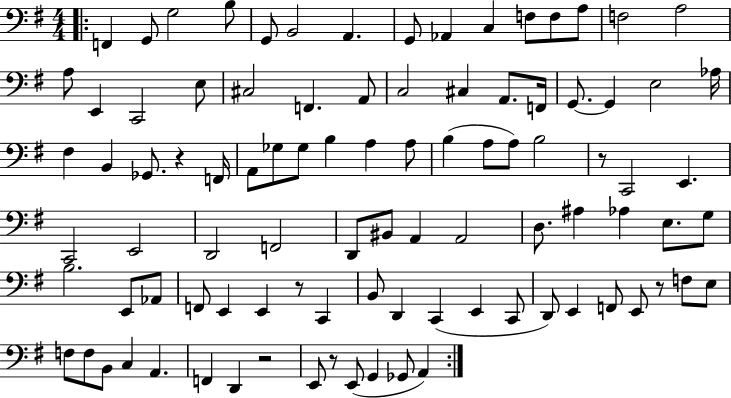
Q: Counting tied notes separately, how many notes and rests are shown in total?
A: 95